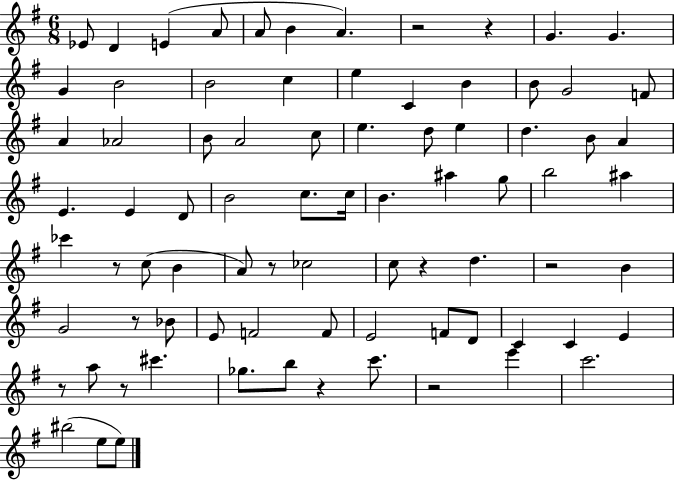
X:1
T:
M:6/8
L:1/8
K:G
_E D2 (=E2 A | A B2 A3) | z4 z2 | G3 G3 |
G2 B4 | B4 c2 | e2 C2 B2 | B G4 =F |
A2 _A4 | B A4 c | e3 d e2 | d3 B A2 |
E3 E2 D | B4 c3/2 c/2 | B3 ^a2 g | b4 ^a2 |
_c'2 z (=c B2 | A) z _c4 | c z2 d3 | z4 B2 |
G4 z _B | E =F4 =F | E4 =F D | C2 C2 E2 |
z a z ^c'3 | _g3/2 b z2 c'3/2 | z4 e'2 | c'6 |
(^b4 e e) |]